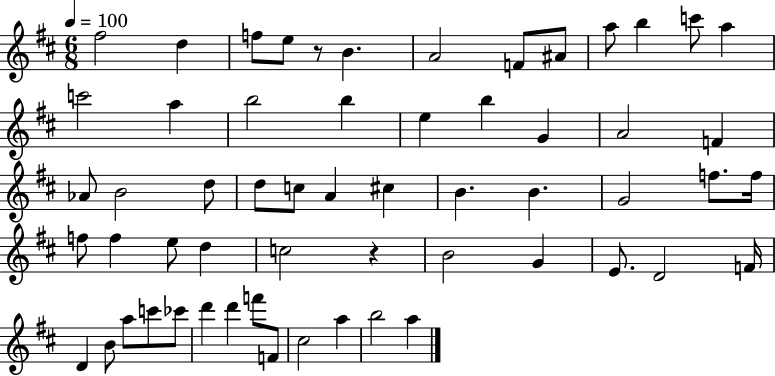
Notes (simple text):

F#5/h D5/q F5/e E5/e R/e B4/q. A4/h F4/e A#4/e A5/e B5/q C6/e A5/q C6/h A5/q B5/h B5/q E5/q B5/q G4/q A4/h F4/q Ab4/e B4/h D5/e D5/e C5/e A4/q C#5/q B4/q. B4/q. G4/h F5/e. F5/s F5/e F5/q E5/e D5/q C5/h R/q B4/h G4/q E4/e. D4/h F4/s D4/q B4/e A5/e C6/e Cb6/e D6/q D6/q F6/e F4/e C#5/h A5/q B5/h A5/q